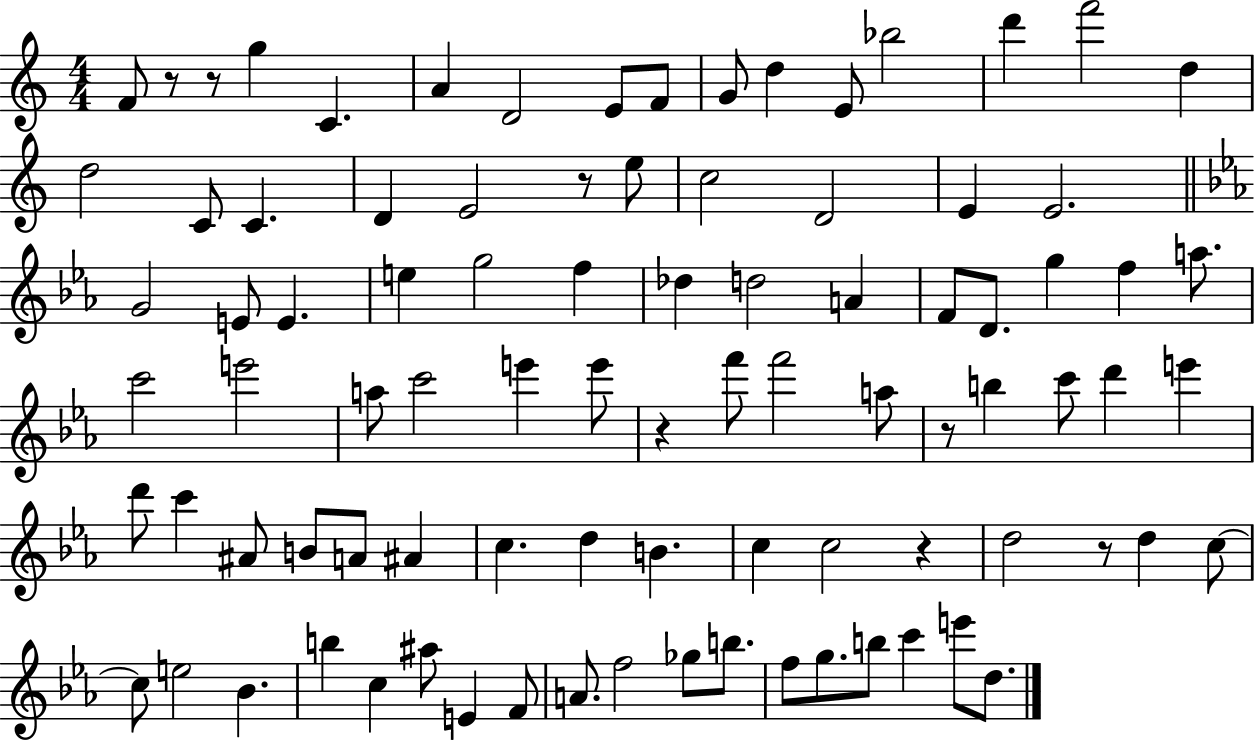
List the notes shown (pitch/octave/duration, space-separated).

F4/e R/e R/e G5/q C4/q. A4/q D4/h E4/e F4/e G4/e D5/q E4/e Bb5/h D6/q F6/h D5/q D5/h C4/e C4/q. D4/q E4/h R/e E5/e C5/h D4/h E4/q E4/h. G4/h E4/e E4/q. E5/q G5/h F5/q Db5/q D5/h A4/q F4/e D4/e. G5/q F5/q A5/e. C6/h E6/h A5/e C6/h E6/q E6/e R/q F6/e F6/h A5/e R/e B5/q C6/e D6/q E6/q D6/e C6/q A#4/e B4/e A4/e A#4/q C5/q. D5/q B4/q. C5/q C5/h R/q D5/h R/e D5/q C5/e C5/e E5/h Bb4/q. B5/q C5/q A#5/e E4/q F4/e A4/e. F5/h Gb5/e B5/e. F5/e G5/e. B5/e C6/q E6/e D5/e.